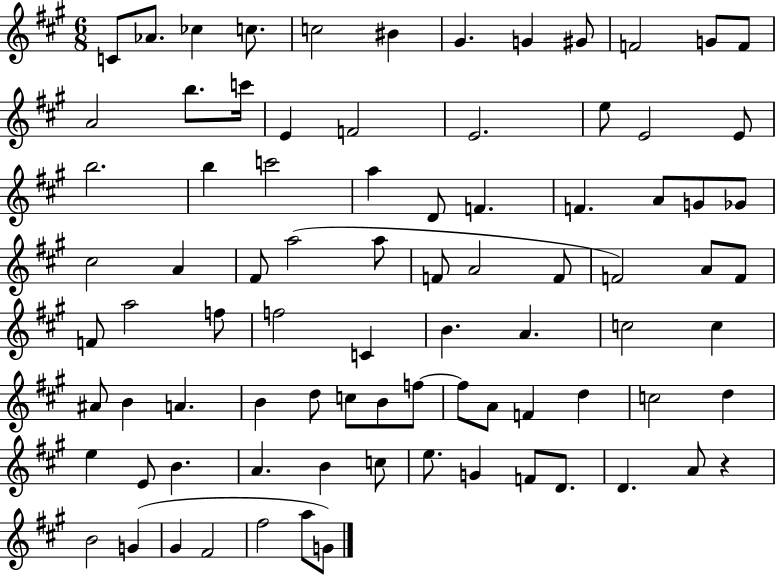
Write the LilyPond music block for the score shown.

{
  \clef treble
  \numericTimeSignature
  \time 6/8
  \key a \major
  c'8 aes'8. ces''4 c''8. | c''2 bis'4 | gis'4. g'4 gis'8 | f'2 g'8 f'8 | \break a'2 b''8. c'''16 | e'4 f'2 | e'2. | e''8 e'2 e'8 | \break b''2. | b''4 c'''2 | a''4 d'8 f'4. | f'4. a'8 g'8 ges'8 | \break cis''2 a'4 | fis'8 a''2( a''8 | f'8 a'2 f'8 | f'2) a'8 f'8 | \break f'8 a''2 f''8 | f''2 c'4 | b'4. a'4. | c''2 c''4 | \break ais'8 b'4 a'4. | b'4 d''8 c''8 b'8 f''8~ | f''8 a'8 f'4 d''4 | c''2 d''4 | \break e''4 e'8 b'4. | a'4. b'4 c''8 | e''8. g'4 f'8 d'8. | d'4. a'8 r4 | \break b'2 g'4( | gis'4 fis'2 | fis''2 a''8 g'8) | \bar "|."
}